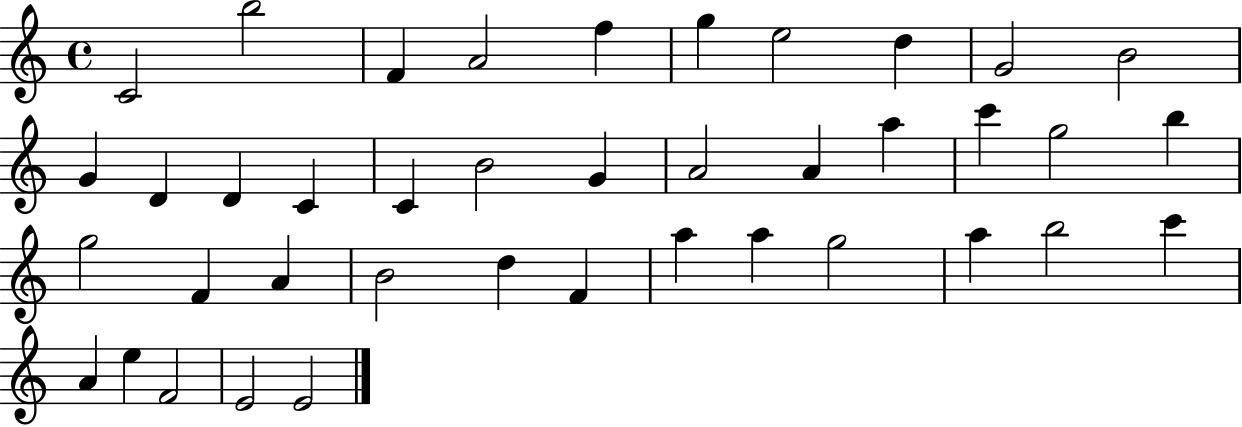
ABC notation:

X:1
T:
M:C
L:1/8
K:C
C4 b4 | F2 A4 f2 | g2 e4 d2 | G4 B4 |
G2 D2 D2 C2 | C2 B4 G2 | A4 A2 a2 | c'2 g4 b2 |
g4 F2 A2 | B4 d2 F2 | a2 a2 g4 | a2 b4 c'2 |
A2 e2 F4 | E4 E4 |]